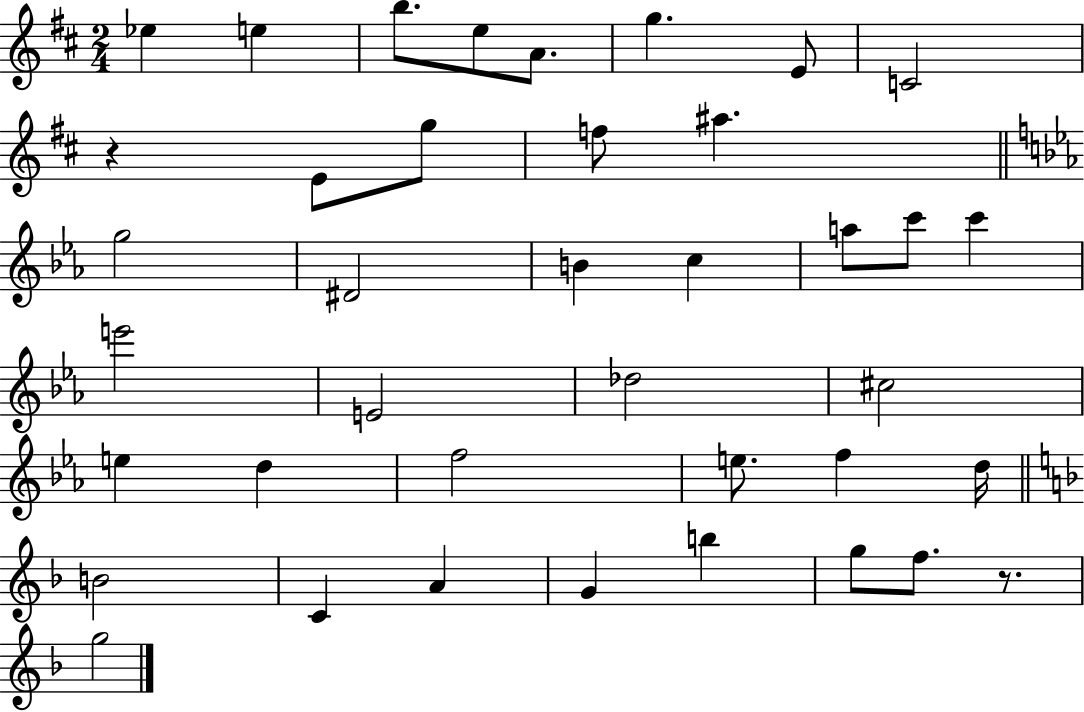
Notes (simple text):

Eb5/q E5/q B5/e. E5/e A4/e. G5/q. E4/e C4/h R/q E4/e G5/e F5/e A#5/q. G5/h D#4/h B4/q C5/q A5/e C6/e C6/q E6/h E4/h Db5/h C#5/h E5/q D5/q F5/h E5/e. F5/q D5/s B4/h C4/q A4/q G4/q B5/q G5/e F5/e. R/e. G5/h